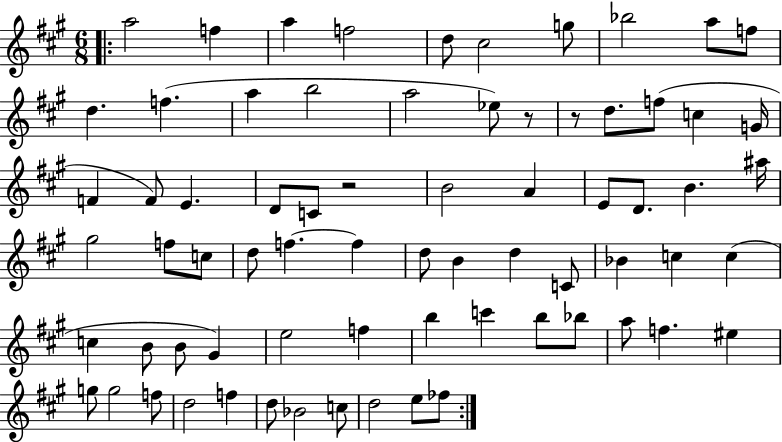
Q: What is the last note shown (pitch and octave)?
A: Fb5